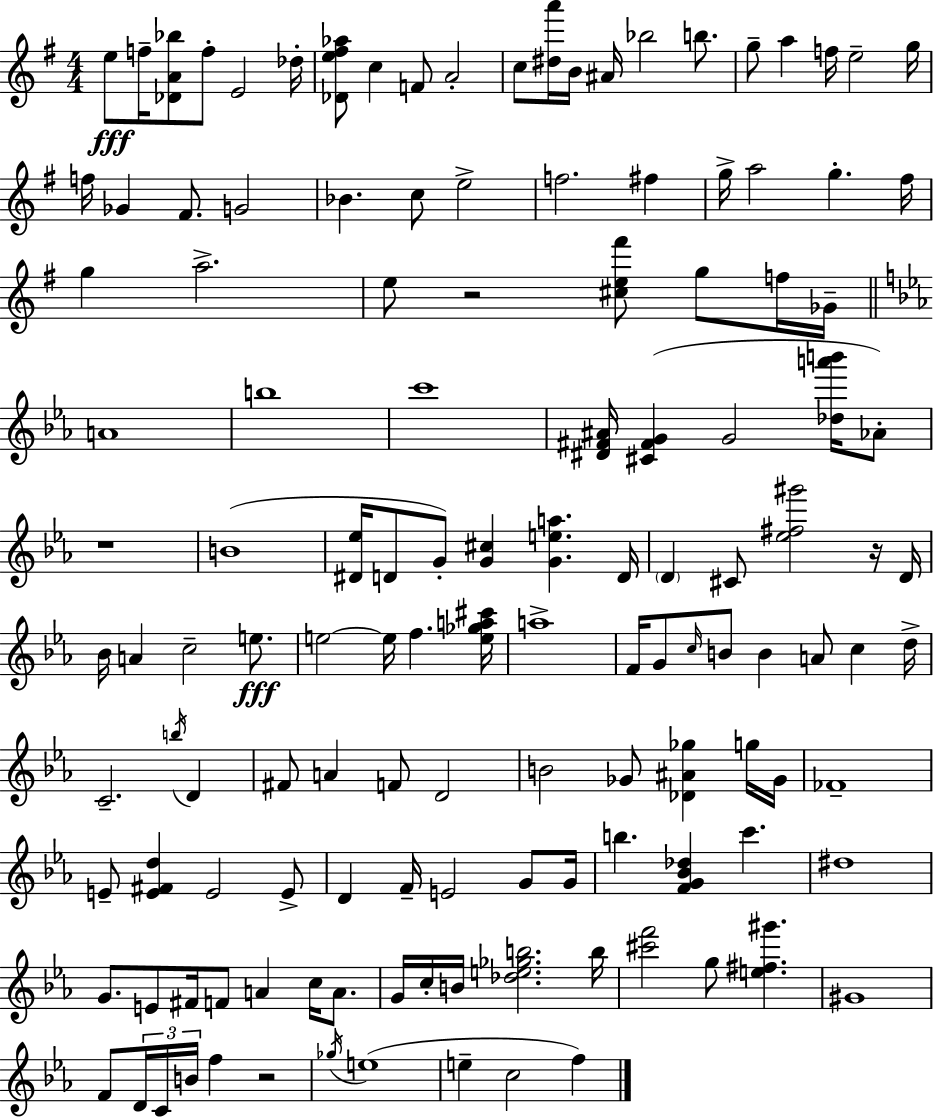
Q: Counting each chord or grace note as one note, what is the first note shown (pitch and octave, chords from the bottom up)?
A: E5